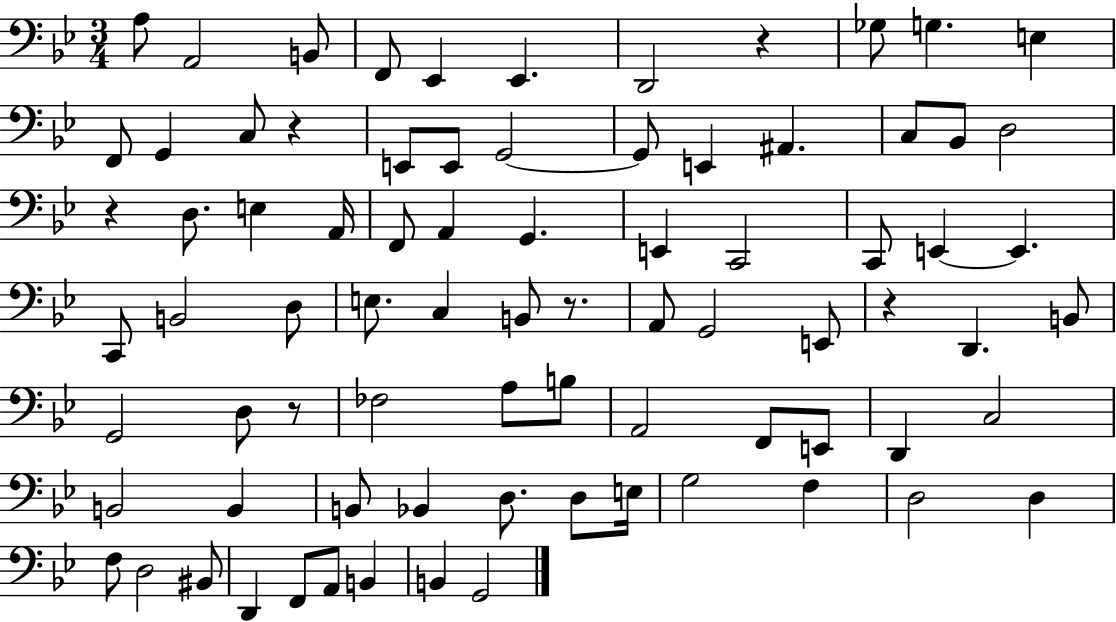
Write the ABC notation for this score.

X:1
T:
M:3/4
L:1/8
K:Bb clef=bass
A, A,,4 =B,, | F,, E,,2 E,,3 | D,,4 z2 | _G, =G,3 =E,2 |
F,, G,,2 C, z2 | =E,, =E,, G,,4- | G,, =E,,2 ^A,,3 | C, B,, D,4 |
z2 D,3/2 =E,2 A,,/2 | F,, A,,2 G,,3 | =E,,2 C,,4 | C,, =E,,2- =E,,3 |
C,, =B,,4 D, | =E,3/2 C,2 =B,, z3/2 | A,, G,,4 =E,, | z2 D,,3 =B,, |
G,,4 D, z | _F,4 A, =B, | A,,4 F,, =E,, | D,,2 C,4 |
=B,,4 =B,,2 | =B,, _B,,2 D,3/2 D, =E,/2 | G,4 F,2 | D,4 D,2 |
F, D,4 ^B,, | D,,2 F,, A,, =B,,2 | =B,,2 G,,4 |]